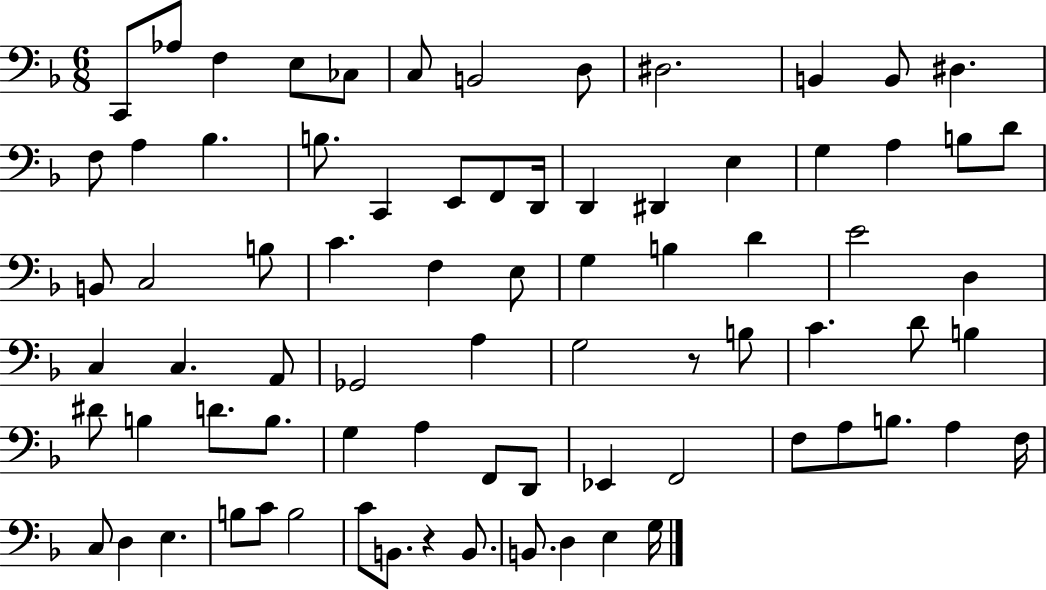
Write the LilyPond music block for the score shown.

{
  \clef bass
  \numericTimeSignature
  \time 6/8
  \key f \major
  c,8 aes8 f4 e8 ces8 | c8 b,2 d8 | dis2. | b,4 b,8 dis4. | \break f8 a4 bes4. | b8. c,4 e,8 f,8 d,16 | d,4 dis,4 e4 | g4 a4 b8 d'8 | \break b,8 c2 b8 | c'4. f4 e8 | g4 b4 d'4 | e'2 d4 | \break c4 c4. a,8 | ges,2 a4 | g2 r8 b8 | c'4. d'8 b4 | \break dis'8 b4 d'8. b8. | g4 a4 f,8 d,8 | ees,4 f,2 | f8 a8 b8. a4 f16 | \break c8 d4 e4. | b8 c'8 b2 | c'8 b,8. r4 b,8. | b,8. d4 e4 g16 | \break \bar "|."
}